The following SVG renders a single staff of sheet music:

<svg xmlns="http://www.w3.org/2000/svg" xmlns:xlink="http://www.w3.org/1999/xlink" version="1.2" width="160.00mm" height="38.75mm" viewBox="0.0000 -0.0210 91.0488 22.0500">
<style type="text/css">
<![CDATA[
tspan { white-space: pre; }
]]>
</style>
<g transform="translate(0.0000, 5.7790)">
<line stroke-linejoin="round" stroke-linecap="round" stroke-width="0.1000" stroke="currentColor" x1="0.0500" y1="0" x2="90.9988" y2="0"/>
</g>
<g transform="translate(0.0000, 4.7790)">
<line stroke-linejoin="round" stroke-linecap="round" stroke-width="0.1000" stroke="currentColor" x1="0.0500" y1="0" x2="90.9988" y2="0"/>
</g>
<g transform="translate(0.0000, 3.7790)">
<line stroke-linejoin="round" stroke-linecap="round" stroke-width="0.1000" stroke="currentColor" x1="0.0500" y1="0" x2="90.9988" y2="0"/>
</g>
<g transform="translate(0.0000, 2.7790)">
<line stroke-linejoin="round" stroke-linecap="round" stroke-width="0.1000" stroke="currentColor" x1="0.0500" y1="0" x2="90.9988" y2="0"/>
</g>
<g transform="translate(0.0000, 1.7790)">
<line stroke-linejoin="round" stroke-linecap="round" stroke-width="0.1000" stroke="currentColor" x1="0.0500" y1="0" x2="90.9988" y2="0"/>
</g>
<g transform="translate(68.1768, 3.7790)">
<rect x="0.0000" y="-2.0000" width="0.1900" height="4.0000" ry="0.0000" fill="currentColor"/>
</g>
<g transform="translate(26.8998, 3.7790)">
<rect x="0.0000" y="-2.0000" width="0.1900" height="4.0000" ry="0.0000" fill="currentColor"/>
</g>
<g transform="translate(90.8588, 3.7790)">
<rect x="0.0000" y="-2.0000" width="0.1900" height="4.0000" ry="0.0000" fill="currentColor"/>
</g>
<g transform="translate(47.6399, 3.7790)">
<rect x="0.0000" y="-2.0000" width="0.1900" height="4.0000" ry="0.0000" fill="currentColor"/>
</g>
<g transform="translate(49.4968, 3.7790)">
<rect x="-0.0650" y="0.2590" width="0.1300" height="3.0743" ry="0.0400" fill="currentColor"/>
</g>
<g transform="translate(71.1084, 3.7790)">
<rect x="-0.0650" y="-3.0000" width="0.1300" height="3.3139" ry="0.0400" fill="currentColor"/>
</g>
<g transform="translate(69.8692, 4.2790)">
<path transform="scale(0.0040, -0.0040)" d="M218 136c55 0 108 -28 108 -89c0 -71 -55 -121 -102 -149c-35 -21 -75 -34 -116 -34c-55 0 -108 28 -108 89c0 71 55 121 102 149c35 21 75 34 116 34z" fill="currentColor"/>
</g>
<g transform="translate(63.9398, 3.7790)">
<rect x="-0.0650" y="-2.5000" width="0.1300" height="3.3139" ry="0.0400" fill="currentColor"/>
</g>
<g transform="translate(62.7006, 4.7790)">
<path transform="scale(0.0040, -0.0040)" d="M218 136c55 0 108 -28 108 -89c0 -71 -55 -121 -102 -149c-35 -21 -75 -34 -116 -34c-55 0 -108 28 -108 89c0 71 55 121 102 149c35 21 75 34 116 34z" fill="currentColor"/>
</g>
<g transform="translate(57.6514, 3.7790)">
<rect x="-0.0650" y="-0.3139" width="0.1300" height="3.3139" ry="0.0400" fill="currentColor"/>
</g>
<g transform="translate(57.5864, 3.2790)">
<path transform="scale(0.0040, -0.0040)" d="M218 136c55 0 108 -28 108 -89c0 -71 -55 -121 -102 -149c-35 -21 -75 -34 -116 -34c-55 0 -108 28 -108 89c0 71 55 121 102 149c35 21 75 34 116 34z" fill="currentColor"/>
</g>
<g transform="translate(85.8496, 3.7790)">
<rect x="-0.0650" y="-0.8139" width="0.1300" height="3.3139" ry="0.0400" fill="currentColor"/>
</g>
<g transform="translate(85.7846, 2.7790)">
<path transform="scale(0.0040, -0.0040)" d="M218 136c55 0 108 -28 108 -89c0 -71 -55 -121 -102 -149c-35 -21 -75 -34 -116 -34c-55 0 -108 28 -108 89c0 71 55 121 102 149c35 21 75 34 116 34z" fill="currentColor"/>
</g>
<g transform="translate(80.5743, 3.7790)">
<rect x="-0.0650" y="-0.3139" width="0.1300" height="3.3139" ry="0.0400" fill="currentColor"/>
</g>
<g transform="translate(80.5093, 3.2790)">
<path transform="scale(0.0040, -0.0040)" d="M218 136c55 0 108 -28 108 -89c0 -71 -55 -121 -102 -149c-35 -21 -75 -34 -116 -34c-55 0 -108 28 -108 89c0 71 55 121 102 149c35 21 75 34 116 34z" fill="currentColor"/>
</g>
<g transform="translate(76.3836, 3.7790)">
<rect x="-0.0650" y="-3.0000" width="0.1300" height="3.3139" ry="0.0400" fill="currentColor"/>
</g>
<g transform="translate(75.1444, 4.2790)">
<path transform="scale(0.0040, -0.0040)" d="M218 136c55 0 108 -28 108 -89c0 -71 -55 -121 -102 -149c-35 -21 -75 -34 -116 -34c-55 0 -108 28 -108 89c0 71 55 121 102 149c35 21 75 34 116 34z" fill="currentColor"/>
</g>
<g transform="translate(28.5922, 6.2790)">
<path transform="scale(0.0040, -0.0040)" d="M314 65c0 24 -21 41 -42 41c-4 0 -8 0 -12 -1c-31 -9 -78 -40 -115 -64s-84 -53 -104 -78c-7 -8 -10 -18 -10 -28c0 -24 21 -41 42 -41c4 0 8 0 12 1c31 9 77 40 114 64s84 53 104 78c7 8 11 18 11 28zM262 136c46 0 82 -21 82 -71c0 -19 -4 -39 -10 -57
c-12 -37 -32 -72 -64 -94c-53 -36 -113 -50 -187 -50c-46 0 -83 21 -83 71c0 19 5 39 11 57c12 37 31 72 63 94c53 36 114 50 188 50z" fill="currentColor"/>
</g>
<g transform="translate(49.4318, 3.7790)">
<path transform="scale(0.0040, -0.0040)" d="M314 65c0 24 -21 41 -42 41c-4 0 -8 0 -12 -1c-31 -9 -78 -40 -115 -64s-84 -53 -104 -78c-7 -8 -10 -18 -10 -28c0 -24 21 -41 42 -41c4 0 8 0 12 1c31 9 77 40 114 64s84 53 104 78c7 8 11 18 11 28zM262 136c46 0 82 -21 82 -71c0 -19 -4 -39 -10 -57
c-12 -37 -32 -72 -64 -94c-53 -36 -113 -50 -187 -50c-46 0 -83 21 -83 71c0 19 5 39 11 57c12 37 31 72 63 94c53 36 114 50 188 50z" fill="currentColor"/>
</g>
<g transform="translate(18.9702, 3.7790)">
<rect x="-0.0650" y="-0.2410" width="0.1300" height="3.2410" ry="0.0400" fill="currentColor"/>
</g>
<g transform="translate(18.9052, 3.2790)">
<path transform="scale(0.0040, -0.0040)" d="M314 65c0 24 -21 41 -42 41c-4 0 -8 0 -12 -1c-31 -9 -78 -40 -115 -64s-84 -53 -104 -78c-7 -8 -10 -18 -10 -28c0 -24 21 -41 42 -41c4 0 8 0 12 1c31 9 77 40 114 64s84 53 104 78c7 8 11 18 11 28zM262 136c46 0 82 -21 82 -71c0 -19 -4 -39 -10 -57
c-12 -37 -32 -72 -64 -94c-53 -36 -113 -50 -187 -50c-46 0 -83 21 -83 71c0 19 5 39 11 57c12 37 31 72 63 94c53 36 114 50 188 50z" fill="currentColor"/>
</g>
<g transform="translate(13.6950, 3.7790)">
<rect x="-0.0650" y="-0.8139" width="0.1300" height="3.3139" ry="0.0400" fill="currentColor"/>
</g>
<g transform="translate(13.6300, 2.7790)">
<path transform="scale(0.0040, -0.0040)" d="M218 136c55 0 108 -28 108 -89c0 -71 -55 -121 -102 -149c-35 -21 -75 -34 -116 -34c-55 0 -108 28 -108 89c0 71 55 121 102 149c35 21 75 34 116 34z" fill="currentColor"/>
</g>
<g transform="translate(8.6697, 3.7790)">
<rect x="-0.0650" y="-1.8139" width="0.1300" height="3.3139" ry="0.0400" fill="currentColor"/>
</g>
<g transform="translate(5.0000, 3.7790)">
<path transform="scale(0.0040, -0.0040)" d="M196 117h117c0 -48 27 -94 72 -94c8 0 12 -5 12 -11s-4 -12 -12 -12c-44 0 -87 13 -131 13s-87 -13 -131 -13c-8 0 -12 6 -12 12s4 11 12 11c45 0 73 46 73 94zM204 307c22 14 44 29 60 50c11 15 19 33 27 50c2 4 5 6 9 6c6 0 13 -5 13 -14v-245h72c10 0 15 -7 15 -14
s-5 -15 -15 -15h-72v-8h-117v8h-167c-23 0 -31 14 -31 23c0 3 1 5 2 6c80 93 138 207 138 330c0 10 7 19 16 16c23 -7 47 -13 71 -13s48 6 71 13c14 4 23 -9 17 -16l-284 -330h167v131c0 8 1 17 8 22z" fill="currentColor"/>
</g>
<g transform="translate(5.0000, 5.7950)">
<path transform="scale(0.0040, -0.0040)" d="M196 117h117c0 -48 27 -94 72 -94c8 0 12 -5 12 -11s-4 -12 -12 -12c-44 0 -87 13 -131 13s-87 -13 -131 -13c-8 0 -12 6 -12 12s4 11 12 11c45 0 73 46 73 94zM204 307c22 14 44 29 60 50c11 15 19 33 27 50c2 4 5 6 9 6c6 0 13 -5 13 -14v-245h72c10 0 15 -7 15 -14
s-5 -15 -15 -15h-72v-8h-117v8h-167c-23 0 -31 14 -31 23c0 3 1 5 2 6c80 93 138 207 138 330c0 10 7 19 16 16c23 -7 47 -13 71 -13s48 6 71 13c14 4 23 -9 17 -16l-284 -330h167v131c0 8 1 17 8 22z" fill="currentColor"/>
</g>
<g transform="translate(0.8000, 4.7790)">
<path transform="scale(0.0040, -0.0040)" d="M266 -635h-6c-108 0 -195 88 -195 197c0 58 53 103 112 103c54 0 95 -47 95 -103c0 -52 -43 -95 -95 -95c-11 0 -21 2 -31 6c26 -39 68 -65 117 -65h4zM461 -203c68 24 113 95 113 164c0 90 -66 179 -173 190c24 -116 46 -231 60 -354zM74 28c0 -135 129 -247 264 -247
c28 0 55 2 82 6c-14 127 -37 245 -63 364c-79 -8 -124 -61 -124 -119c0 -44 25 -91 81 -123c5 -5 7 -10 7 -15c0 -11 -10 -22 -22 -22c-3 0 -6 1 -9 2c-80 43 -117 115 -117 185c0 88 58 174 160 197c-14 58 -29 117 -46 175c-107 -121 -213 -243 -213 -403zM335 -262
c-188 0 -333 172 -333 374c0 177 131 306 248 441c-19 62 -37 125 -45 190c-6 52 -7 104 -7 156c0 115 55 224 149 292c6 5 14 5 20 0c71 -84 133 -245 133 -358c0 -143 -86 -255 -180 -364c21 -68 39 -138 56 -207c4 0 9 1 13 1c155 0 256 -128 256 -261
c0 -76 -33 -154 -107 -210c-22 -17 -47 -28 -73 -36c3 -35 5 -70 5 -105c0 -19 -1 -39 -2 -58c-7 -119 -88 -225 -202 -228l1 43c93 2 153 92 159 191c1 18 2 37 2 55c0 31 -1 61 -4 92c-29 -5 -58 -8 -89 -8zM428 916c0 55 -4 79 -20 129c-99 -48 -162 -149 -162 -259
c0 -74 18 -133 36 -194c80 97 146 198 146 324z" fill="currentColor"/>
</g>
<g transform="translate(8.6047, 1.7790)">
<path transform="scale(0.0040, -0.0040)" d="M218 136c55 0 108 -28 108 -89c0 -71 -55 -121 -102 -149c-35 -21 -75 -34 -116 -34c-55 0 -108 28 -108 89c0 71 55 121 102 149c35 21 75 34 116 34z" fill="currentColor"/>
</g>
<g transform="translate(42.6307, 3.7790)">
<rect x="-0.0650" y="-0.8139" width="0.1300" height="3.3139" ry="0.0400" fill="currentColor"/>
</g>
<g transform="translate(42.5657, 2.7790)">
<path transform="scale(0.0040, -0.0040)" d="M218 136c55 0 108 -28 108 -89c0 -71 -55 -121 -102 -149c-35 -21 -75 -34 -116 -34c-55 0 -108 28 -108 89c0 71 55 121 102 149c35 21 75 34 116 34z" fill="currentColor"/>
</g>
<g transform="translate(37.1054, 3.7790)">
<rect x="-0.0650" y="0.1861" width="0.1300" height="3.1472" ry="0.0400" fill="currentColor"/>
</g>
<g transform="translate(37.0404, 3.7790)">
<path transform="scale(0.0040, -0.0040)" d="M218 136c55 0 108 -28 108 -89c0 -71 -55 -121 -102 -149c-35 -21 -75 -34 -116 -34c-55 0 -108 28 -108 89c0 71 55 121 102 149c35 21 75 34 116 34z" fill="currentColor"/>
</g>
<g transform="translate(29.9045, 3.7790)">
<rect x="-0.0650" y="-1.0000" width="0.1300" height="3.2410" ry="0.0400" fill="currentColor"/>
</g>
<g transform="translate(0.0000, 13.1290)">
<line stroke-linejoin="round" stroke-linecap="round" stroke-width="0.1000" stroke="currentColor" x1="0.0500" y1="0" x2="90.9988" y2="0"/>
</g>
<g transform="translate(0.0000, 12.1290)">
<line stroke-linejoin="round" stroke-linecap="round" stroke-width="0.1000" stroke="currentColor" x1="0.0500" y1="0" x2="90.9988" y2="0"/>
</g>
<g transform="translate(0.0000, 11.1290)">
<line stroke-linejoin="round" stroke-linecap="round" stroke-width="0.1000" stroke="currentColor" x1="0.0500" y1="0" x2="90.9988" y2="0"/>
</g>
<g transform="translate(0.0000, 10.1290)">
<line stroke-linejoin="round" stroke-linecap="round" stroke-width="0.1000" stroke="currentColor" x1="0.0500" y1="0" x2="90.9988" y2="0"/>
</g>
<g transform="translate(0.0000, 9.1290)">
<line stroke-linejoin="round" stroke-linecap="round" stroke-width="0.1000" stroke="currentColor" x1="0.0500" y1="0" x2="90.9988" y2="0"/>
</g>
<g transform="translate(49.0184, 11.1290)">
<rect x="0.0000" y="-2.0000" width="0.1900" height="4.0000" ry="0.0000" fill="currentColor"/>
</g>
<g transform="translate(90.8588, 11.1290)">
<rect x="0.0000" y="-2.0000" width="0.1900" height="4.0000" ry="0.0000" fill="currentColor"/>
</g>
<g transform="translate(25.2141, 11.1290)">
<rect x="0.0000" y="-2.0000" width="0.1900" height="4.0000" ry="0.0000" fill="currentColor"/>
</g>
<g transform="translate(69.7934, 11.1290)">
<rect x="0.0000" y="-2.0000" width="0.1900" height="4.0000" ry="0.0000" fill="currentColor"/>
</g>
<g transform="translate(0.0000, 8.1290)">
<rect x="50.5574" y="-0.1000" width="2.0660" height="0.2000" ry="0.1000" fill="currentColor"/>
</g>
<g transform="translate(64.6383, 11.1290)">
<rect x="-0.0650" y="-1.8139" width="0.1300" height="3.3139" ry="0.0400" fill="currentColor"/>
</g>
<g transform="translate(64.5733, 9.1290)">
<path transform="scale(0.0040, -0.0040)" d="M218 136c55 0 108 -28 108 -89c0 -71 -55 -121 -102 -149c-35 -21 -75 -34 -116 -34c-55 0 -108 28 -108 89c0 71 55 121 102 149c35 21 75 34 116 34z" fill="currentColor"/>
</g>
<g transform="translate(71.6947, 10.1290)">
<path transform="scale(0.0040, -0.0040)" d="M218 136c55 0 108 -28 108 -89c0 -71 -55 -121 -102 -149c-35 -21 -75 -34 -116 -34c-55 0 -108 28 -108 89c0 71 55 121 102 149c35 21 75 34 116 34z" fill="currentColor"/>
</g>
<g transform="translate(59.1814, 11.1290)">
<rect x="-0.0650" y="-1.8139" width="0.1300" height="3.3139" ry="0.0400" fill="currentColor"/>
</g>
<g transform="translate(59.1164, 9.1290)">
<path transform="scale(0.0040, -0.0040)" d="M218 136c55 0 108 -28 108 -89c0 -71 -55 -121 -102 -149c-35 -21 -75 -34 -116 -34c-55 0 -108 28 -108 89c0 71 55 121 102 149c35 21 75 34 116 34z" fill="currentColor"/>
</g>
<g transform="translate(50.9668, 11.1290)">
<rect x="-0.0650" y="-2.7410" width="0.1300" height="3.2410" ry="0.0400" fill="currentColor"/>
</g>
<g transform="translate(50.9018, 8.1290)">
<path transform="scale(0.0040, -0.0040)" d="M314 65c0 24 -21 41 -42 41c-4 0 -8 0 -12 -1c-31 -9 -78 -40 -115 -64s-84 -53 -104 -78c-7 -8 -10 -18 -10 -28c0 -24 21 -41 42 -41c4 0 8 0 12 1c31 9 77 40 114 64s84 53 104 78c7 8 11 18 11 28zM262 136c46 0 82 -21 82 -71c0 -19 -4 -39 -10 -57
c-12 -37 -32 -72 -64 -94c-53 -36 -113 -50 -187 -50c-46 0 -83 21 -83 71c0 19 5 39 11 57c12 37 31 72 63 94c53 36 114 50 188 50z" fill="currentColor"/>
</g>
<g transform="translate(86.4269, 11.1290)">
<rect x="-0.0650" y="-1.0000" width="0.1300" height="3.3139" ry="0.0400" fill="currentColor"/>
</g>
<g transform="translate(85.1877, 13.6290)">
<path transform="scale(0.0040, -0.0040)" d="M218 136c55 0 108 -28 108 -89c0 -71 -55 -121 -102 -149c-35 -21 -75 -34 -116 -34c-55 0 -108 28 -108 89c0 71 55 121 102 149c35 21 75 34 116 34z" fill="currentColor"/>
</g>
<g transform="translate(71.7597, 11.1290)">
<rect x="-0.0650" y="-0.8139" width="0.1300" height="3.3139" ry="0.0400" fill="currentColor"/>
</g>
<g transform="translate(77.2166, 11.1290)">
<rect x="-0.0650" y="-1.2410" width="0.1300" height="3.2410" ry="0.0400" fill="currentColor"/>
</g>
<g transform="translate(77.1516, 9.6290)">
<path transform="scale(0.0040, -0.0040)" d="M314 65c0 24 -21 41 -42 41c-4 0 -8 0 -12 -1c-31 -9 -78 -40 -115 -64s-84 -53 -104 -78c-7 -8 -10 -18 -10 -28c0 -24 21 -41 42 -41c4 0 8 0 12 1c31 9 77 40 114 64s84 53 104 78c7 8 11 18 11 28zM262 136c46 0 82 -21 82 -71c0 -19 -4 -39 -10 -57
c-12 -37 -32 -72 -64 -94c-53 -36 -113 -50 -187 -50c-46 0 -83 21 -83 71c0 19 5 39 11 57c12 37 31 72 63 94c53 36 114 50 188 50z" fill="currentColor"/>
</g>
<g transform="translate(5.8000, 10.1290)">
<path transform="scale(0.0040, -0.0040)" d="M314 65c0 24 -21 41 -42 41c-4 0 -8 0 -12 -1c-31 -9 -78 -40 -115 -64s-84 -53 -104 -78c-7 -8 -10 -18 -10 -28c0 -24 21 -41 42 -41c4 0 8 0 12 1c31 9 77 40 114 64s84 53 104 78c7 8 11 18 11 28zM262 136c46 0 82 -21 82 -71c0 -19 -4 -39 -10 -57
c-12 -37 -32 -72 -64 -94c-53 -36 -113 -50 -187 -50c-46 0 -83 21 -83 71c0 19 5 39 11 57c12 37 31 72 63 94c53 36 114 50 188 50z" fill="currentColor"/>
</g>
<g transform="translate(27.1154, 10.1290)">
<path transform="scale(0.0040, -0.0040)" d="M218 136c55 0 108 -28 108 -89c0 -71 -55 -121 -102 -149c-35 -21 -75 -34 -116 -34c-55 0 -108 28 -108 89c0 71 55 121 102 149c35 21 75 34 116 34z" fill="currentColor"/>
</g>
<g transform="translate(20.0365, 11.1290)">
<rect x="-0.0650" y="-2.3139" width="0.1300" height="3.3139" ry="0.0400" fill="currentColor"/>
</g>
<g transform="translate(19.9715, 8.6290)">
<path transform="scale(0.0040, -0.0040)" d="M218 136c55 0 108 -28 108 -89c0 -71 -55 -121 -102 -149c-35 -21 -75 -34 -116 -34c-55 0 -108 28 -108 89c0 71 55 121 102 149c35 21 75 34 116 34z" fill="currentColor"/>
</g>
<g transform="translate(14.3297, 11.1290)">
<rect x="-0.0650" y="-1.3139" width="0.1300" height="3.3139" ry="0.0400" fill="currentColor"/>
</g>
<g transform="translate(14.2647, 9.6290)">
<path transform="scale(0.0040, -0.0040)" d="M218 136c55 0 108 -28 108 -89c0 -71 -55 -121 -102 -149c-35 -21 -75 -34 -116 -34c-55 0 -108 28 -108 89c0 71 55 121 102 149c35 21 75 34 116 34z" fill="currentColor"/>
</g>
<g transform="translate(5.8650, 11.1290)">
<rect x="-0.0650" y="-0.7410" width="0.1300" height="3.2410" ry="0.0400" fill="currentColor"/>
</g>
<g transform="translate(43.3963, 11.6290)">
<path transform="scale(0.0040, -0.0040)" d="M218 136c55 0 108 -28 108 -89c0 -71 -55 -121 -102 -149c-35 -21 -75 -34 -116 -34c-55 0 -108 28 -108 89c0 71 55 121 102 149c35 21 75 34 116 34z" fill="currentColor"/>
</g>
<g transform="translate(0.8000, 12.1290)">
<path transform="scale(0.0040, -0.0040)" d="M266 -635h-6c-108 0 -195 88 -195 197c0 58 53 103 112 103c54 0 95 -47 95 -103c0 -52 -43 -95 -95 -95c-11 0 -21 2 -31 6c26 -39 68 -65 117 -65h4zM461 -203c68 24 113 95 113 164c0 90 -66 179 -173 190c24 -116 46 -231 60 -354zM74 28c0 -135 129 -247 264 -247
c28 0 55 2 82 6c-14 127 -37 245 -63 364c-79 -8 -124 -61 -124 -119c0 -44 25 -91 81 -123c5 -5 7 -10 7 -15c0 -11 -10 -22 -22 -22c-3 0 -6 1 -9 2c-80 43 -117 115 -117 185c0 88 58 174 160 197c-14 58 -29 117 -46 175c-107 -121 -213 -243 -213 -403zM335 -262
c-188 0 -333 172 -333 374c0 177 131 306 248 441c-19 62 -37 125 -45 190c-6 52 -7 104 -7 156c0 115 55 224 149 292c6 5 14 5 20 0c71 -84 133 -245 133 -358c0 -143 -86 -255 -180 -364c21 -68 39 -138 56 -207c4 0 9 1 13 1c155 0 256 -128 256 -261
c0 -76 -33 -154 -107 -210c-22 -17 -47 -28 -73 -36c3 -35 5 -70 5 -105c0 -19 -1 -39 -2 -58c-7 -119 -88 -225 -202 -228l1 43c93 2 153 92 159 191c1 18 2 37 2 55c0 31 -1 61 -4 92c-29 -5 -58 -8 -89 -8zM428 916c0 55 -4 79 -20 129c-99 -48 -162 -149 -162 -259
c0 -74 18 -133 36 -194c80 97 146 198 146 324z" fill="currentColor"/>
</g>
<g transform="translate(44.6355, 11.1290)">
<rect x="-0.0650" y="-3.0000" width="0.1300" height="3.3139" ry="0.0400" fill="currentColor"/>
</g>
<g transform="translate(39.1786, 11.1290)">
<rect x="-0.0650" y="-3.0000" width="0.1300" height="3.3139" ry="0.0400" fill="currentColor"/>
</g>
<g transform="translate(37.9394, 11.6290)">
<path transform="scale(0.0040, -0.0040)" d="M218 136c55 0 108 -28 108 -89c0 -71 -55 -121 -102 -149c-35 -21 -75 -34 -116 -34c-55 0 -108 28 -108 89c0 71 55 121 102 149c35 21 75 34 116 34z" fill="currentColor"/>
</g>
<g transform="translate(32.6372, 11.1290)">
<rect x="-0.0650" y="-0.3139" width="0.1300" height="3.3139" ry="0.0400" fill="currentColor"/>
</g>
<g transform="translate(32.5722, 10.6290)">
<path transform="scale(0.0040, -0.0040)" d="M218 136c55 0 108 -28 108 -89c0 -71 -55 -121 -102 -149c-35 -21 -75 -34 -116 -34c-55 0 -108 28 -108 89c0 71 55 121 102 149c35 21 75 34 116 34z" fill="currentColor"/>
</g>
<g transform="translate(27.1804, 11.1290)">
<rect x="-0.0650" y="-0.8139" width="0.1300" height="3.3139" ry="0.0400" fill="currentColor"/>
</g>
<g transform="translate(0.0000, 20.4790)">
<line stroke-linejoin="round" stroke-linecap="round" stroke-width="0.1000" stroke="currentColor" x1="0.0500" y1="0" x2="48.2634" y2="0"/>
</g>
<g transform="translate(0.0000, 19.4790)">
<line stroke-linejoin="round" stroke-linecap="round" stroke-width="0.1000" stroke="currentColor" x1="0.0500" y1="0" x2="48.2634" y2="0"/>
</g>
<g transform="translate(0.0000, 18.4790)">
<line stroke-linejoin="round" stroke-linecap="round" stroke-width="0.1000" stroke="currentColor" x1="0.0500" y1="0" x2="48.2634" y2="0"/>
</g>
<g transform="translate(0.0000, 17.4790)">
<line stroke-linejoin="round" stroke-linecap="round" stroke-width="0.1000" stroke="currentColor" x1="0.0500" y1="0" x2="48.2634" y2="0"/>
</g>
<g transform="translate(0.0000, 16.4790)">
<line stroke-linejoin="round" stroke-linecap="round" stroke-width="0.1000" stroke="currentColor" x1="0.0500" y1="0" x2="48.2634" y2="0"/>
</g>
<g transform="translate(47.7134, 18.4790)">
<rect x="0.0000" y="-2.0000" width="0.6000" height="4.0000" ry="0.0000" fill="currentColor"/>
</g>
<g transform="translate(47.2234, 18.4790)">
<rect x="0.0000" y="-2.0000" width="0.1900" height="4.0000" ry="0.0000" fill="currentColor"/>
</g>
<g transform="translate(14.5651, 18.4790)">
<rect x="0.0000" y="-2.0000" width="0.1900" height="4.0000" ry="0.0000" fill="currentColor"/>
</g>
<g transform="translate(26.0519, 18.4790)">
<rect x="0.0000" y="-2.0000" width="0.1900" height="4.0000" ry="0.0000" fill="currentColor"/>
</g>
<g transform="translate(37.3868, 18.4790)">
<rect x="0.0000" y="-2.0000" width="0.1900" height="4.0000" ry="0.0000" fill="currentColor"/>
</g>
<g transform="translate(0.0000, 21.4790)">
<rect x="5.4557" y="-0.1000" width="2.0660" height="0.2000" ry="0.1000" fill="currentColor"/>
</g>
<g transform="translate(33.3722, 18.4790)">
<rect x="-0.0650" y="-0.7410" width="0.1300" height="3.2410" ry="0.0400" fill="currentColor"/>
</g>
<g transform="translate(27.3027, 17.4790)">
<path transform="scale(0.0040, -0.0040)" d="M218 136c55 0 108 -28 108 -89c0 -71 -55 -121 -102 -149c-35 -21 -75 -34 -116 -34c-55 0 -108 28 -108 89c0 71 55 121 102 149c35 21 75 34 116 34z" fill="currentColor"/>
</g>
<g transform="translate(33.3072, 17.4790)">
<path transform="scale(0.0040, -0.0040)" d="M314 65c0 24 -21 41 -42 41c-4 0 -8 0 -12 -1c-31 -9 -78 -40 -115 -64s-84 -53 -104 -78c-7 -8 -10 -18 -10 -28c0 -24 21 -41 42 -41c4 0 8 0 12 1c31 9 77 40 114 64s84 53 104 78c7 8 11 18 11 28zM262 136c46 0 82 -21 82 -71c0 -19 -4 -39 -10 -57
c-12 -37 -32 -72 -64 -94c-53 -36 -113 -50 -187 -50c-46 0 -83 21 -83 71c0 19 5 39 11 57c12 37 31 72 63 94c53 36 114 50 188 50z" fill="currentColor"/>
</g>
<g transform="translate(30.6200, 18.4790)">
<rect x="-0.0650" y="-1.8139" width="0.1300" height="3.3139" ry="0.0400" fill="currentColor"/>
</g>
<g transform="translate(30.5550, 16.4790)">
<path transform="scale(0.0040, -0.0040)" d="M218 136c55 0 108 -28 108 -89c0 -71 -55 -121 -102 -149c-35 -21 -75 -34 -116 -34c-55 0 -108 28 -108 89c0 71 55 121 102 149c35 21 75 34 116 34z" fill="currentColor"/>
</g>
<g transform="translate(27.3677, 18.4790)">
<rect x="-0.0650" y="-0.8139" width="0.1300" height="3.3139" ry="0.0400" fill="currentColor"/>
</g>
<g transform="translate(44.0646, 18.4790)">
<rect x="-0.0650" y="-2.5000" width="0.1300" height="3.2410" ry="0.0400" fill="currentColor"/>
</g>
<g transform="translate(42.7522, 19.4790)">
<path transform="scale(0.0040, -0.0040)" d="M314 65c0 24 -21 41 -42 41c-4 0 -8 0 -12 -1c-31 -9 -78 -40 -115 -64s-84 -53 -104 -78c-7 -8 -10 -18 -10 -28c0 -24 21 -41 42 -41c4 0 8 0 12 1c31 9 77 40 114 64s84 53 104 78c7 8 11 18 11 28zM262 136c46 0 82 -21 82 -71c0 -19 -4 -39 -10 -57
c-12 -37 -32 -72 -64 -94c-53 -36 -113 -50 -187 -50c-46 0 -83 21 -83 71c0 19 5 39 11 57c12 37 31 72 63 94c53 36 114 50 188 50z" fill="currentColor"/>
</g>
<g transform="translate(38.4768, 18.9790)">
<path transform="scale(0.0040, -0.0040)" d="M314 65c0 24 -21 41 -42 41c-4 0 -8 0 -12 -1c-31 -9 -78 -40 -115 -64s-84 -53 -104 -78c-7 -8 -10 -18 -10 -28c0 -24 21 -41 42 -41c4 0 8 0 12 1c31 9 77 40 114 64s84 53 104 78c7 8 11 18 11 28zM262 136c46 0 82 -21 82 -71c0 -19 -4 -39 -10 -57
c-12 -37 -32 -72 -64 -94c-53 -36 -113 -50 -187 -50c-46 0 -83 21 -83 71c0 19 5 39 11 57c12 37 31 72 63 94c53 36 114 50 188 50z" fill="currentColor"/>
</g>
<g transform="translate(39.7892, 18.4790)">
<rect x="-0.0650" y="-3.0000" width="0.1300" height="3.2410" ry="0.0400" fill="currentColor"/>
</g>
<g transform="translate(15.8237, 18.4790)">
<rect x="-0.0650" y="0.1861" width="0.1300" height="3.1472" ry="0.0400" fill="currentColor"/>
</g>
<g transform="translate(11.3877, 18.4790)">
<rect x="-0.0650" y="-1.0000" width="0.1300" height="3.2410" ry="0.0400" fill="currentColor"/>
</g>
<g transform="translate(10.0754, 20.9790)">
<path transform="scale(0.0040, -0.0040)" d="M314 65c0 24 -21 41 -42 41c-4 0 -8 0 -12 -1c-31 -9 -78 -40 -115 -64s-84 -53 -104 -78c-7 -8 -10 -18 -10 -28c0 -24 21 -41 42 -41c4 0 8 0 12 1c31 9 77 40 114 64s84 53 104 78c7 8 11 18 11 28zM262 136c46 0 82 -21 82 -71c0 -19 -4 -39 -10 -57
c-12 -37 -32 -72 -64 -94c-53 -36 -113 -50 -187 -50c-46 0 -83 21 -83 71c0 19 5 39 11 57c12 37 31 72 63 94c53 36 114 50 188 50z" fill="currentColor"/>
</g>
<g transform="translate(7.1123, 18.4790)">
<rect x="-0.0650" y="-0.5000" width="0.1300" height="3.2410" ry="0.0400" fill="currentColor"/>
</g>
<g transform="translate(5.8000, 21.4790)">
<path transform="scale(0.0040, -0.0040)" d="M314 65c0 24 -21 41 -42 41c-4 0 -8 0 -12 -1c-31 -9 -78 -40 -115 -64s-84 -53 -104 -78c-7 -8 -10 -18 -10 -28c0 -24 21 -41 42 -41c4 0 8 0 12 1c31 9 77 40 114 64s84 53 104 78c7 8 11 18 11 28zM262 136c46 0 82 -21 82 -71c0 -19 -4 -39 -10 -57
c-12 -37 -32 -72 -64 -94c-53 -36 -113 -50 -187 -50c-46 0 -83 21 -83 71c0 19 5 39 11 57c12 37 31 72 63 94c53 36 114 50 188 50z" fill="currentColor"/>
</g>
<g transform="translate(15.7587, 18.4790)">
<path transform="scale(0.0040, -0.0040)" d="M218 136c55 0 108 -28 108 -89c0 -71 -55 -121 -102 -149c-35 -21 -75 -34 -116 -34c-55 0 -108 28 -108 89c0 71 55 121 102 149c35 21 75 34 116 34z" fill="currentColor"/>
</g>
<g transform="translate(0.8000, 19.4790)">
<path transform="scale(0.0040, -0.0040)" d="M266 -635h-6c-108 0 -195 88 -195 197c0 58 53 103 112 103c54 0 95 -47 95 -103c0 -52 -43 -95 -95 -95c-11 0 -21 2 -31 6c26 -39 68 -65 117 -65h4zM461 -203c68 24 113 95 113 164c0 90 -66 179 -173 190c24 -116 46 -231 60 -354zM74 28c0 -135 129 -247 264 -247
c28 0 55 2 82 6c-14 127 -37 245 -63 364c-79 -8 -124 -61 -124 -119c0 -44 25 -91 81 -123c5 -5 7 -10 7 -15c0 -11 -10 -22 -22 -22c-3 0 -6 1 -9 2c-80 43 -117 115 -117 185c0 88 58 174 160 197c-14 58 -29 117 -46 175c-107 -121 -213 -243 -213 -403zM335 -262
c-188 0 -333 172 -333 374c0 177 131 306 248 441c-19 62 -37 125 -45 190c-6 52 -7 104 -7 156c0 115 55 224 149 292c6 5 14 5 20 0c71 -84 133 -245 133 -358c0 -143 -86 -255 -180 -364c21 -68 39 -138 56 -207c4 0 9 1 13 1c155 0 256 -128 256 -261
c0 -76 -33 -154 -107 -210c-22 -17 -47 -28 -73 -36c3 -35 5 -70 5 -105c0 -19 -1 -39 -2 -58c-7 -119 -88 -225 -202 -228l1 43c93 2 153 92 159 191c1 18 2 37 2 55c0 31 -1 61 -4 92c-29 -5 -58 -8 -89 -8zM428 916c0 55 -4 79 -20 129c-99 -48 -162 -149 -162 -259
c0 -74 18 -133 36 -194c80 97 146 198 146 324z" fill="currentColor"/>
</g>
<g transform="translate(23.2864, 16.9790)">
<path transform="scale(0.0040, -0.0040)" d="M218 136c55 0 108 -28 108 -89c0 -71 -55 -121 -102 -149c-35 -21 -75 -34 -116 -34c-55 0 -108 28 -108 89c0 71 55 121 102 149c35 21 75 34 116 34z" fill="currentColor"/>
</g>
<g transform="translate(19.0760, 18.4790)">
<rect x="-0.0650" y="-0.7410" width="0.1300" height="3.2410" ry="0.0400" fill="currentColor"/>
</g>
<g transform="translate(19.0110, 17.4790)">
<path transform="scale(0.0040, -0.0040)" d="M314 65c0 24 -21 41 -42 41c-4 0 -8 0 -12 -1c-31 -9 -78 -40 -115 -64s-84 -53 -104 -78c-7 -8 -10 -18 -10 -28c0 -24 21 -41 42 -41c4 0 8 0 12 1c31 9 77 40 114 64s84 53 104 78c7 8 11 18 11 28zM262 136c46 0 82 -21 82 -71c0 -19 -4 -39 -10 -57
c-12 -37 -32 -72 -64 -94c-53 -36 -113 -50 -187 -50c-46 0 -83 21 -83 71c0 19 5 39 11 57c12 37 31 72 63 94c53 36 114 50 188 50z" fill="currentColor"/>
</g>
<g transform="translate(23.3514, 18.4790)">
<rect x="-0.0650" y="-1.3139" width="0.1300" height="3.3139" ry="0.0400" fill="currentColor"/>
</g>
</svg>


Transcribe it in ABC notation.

X:1
T:
M:4/4
L:1/8
K:C
f2 d2 c4 | D4 B2 d2 | B4 c2 G2 | A2 A2 c2 d2 |
d4 e2 g2 | d2 c2 A2 A2 | a4 f2 f2 | d2 e4 D2 |
C4 D4 | B2 d4 e2 | d2 f2 d4 | A4 G4 |]